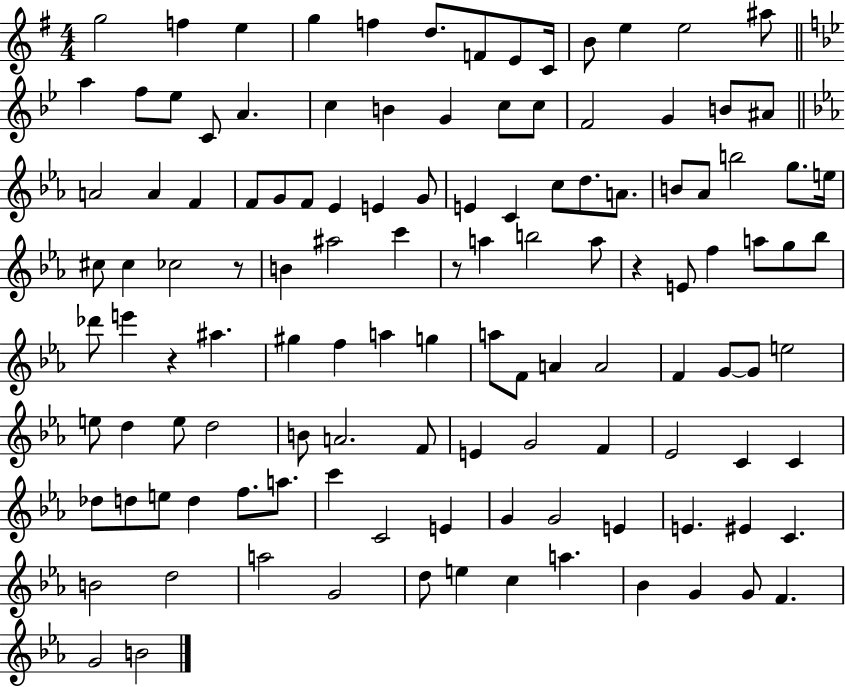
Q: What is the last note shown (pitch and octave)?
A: B4